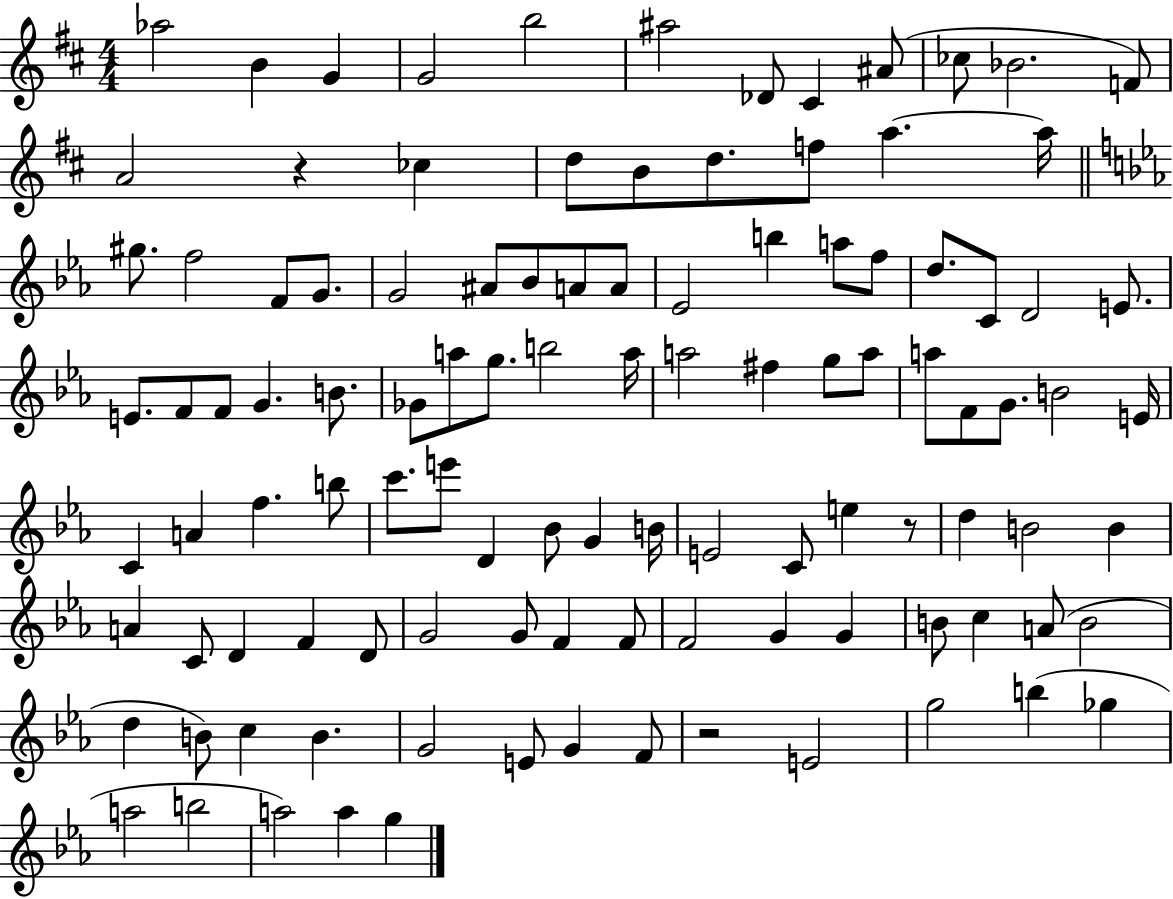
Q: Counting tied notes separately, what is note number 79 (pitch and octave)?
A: G4